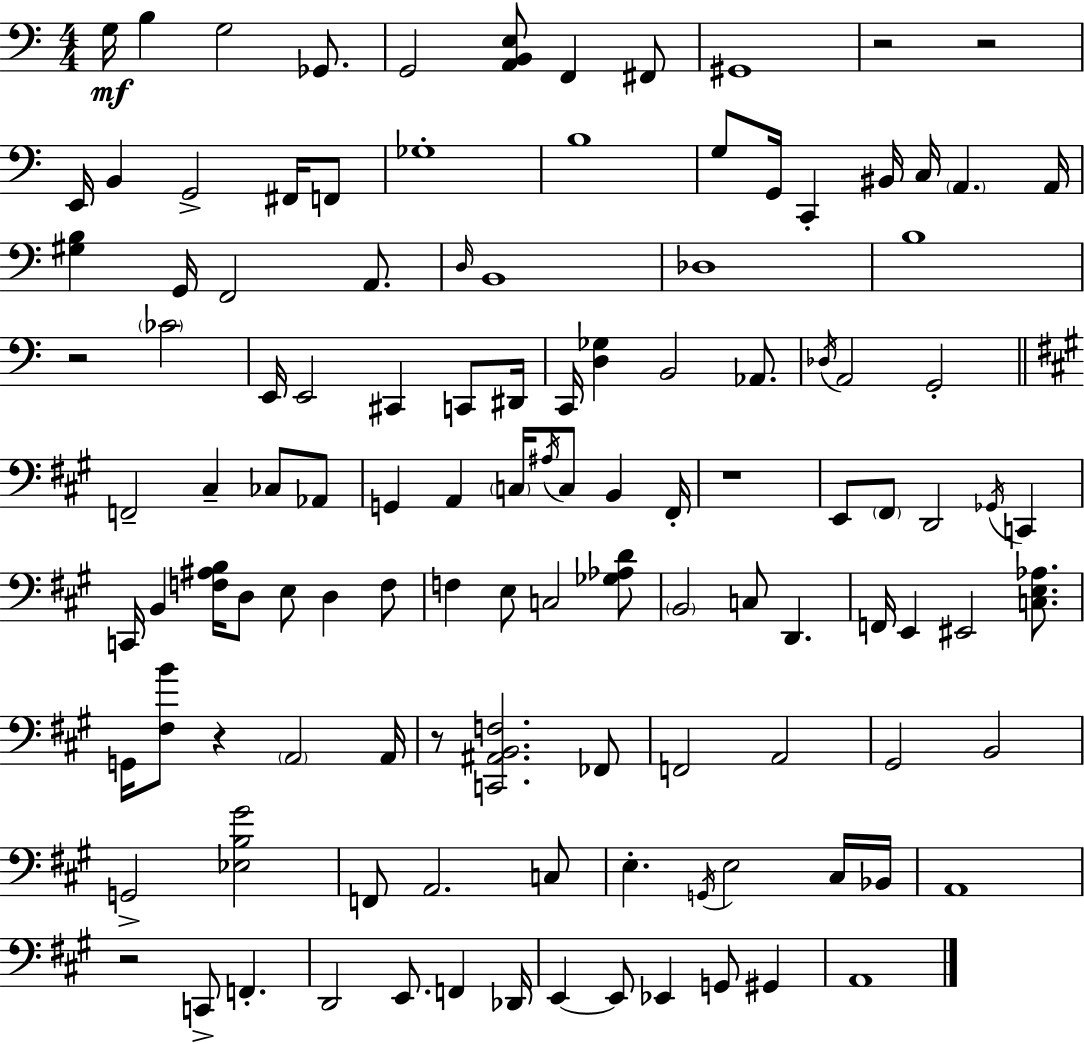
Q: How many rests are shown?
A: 7